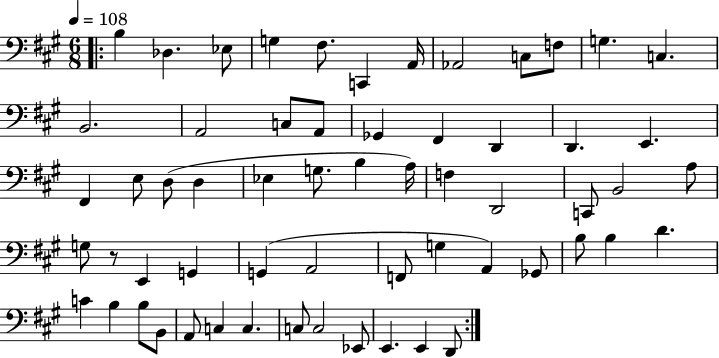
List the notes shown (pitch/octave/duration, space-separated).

B3/q Db3/q. Eb3/e G3/q F#3/e. C2/q A2/s Ab2/h C3/e F3/e G3/q. C3/q. B2/h. A2/h C3/e A2/e Gb2/q F#2/q D2/q D2/q. E2/q. F#2/q E3/e D3/e D3/q Eb3/q G3/e. B3/q A3/s F3/q D2/h C2/e B2/h A3/e G3/e R/e E2/q G2/q G2/q A2/h F2/e G3/q A2/q Gb2/e B3/e B3/q D4/q. C4/q B3/q B3/e B2/e A2/e C3/q C3/q. C3/e C3/h Eb2/e E2/q. E2/q D2/e